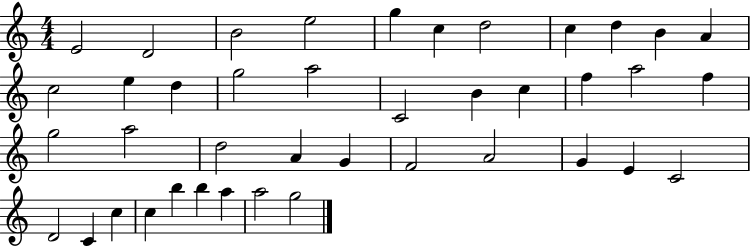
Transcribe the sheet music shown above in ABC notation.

X:1
T:
M:4/4
L:1/8
K:C
E4 D4 | B4 e4 | g2 c2 d4 | c2 d2 B2 A2 |
c4 e2 d2 | g4 a4 | C4 B2 c2 | f2 a4 f2 |
g4 a4 | d4 A2 G2 | F4 A4 | G2 E2 C4 |
D4 C2 c2 | c2 b2 b2 a2 | a4 g4 |]